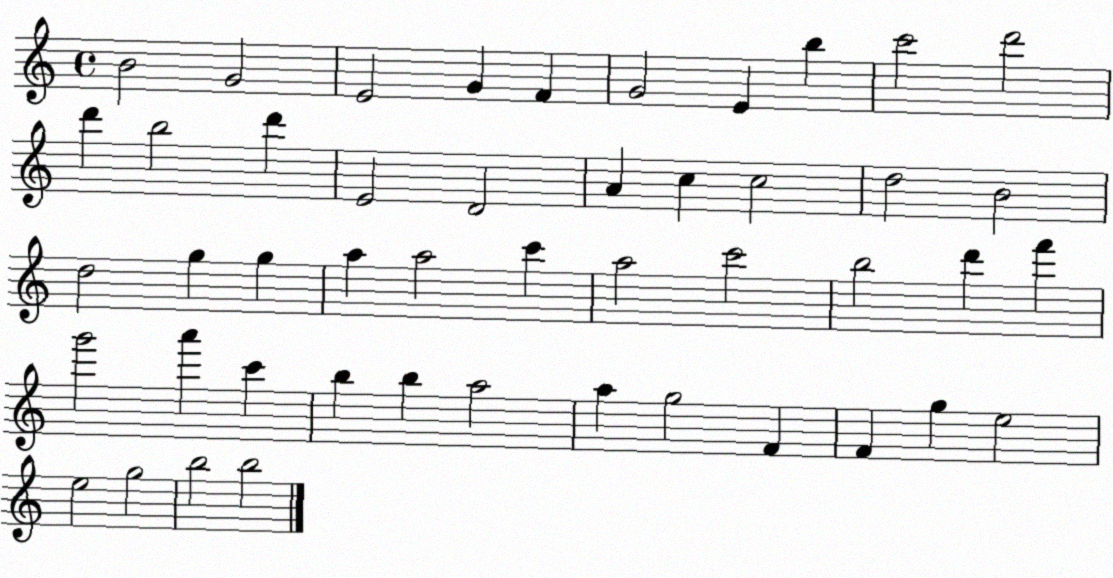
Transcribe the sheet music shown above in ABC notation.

X:1
T:
M:C
L:1/8
K:C
B4 G4 | E4 G2 F2 | G4 E2 b2 | c'4 d'4 |
d'2 b4 d'2 | E4 D4 | A2 c2 c4 | d4 B4 |
d4 g2 g2 | a2 a4 c'2 | a4 c'4 | b4 d'2 f'2 |
g'4 a'2 c'2 | b2 b2 a4 | a2 g4 F2 | F2 g2 e4 |
e4 g4 | b4 b4 |]